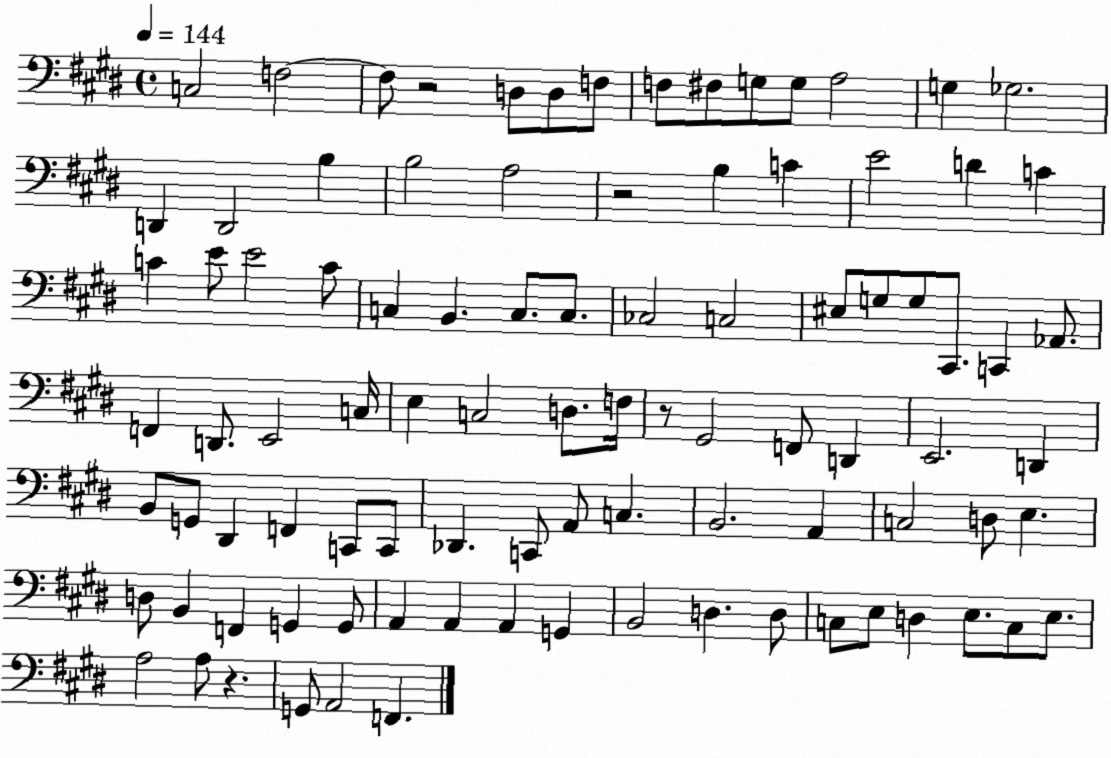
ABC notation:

X:1
T:
M:C
L:1/8
Q:1/4=144
K:E clef=bass
=C,4 =F,4- | =F, z4 =D, =D, =F, | =F, ^F, =G, =G, A,4 | =G,2 _G,6 |
=D,,2 =D,,4 B,2 | B,4 A,4 | z4 B,2 =C2 | E4 =D2 =C2 |
=C2 E E4 =C | =C,2 B,,3 =C,3/2 =C,3/2 | _C,4 =C,4 | ^E, =G, =G, C,,3/2 =C,,2 _A,,3/2 |
=F,,2 =D,,3/2 E,,4 =C,/2 | E,2 =C,4 =D,3/2 =F,/2 | z G,,4 =F,, =D,,2 | E,,6 =D,,2 |
B,, =G,, D,,2 =F,,2 =C,, =C,, | _D,,3 =C,, A,, =C,3 | B,,6 A,,2 | =C,4 =D, E,3 |
=D, B,,2 =F,,2 =G,,2 =G,, | A,,2 A,,2 A,,2 =G,,2 | B,,4 =D,3 =D, | =C, E, =D,2 E,3/2 =C, E,3/2 |
A,4 A, z3 | =G,, A,,4 =F,,3 |]